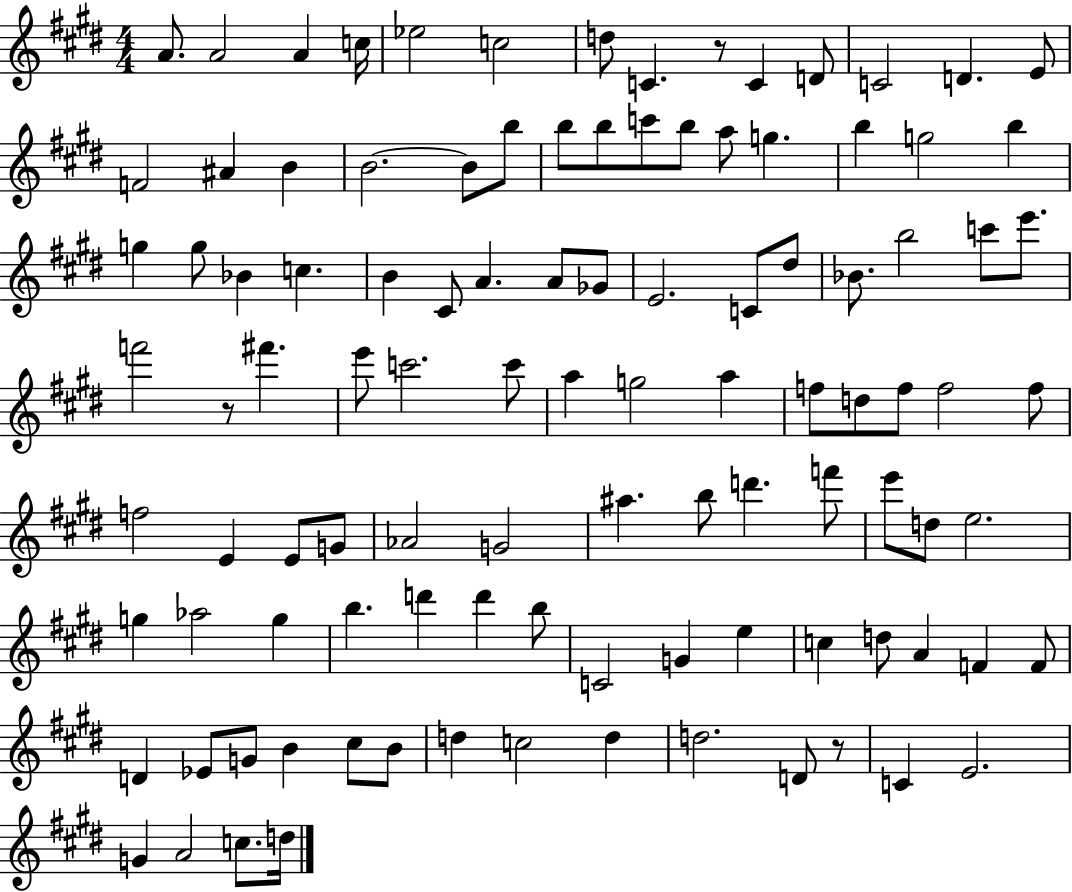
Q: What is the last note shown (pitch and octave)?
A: D5